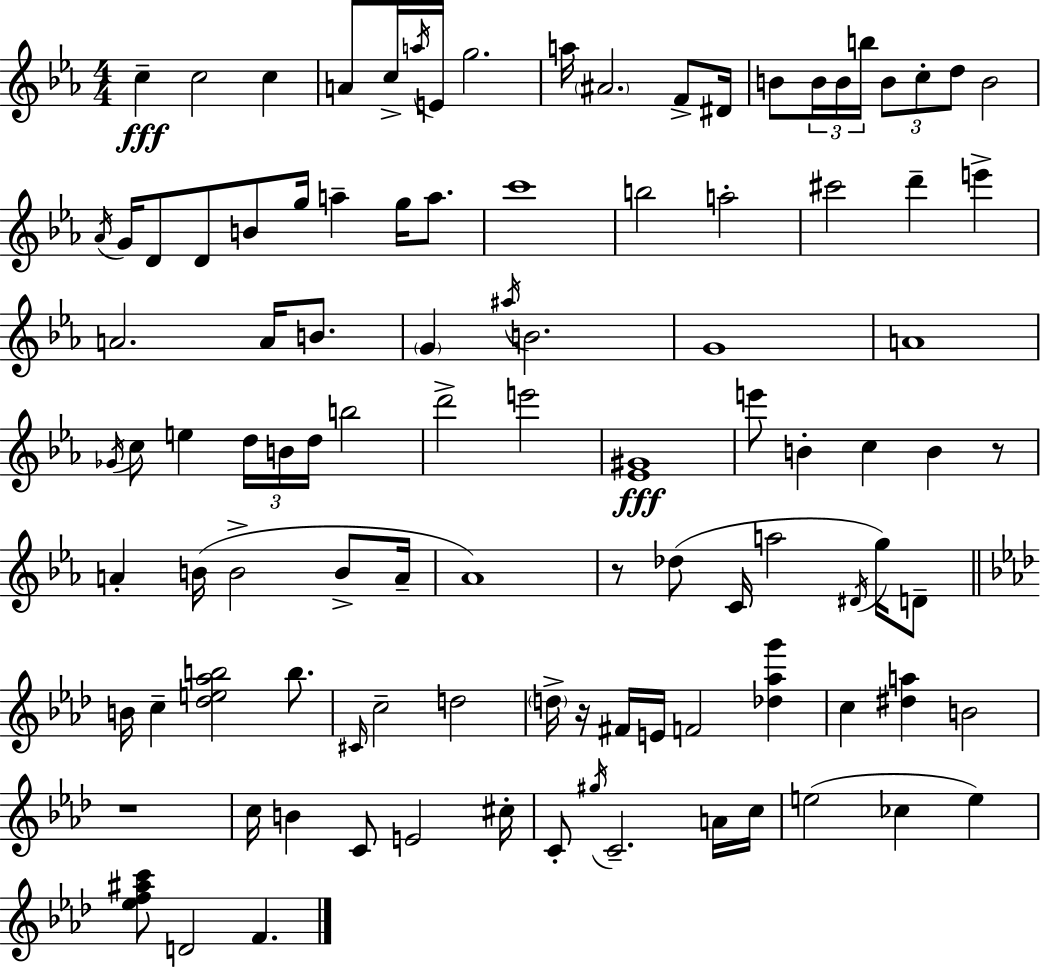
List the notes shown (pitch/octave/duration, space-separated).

C5/q C5/h C5/q A4/e C5/s {A5/s} E4/s G5/h. A5/s A#4/h. F4/e D#4/s B4/e 3(B4/s B4/s B5/s) 3(B4/e C5/e D5/e) B4/h {Ab4/s} G4/s D4/e D4/e B4/e G5/s A5/q G5/s A5/e. C6/w B5/h A5/h C#6/h D6/q E6/q A4/h. A4/s B4/e. G4/q {A#5/s} B4/h. G4/w A4/w {Gb4/s} C5/e E5/q 3(D5/s B4/s D5/s) B5/h D6/h E6/h [Eb4,G#4]/w E6/e B4/q C5/q B4/q R/e A4/q B4/s B4/h B4/e A4/s Ab4/w R/e Db5/e C4/s A5/h {D#4/s} G5/s D4/e B4/s C5/q [Db5,E5,Ab5,B5]/h B5/e. {C#4/s} C5/h D5/h D5/s R/s F#4/s E4/s F4/h [Db5,Ab5,G6]/q C5/q [D#5,A5]/q B4/h R/w C5/s B4/q C4/e E4/h C#5/s C4/e {G#5/s} C4/h. A4/s C5/s E5/h Cb5/q E5/q [Eb5,F5,A#5,C6]/e D4/h F4/q.